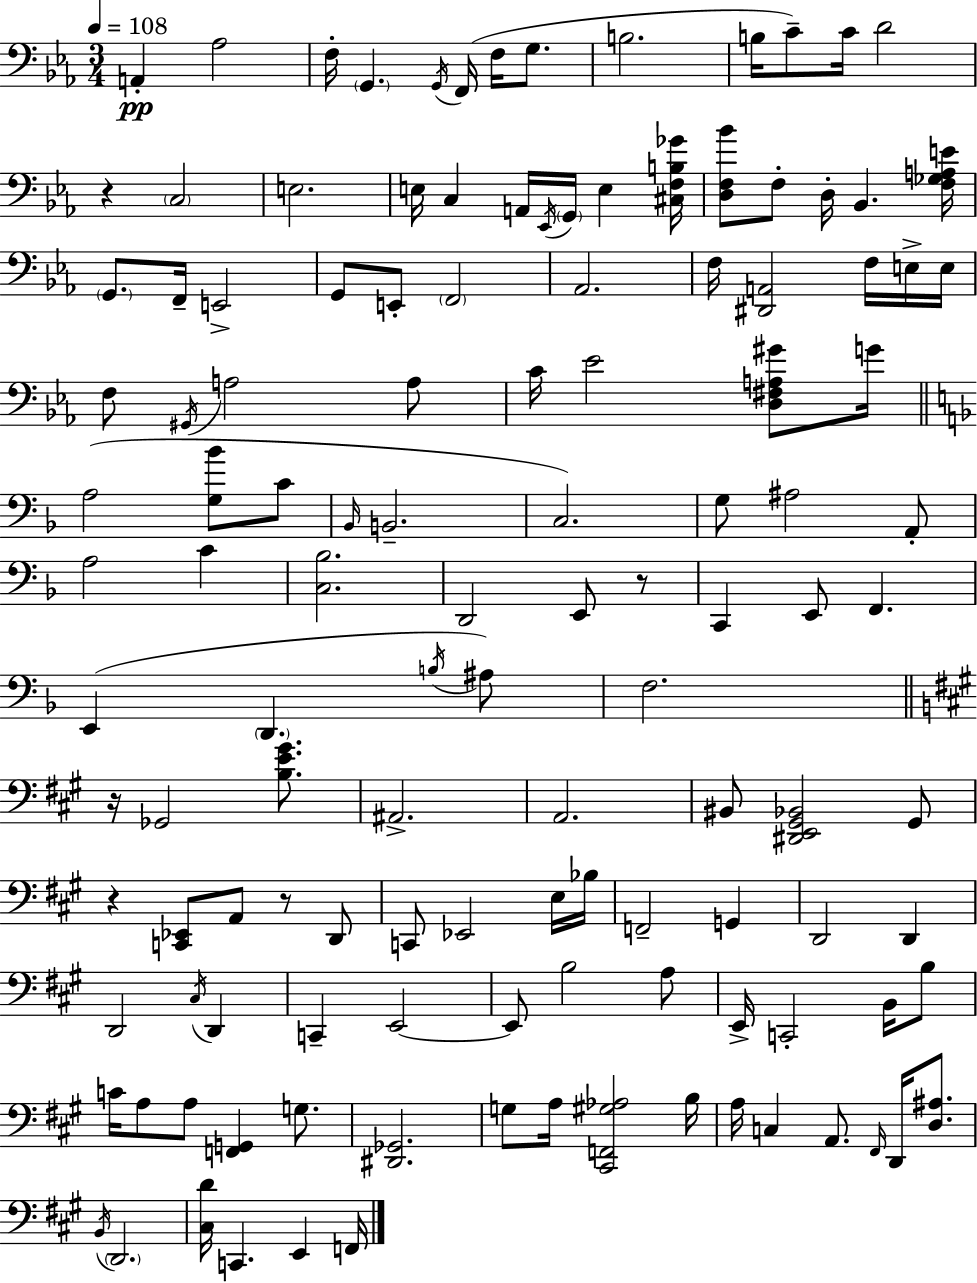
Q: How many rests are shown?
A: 5